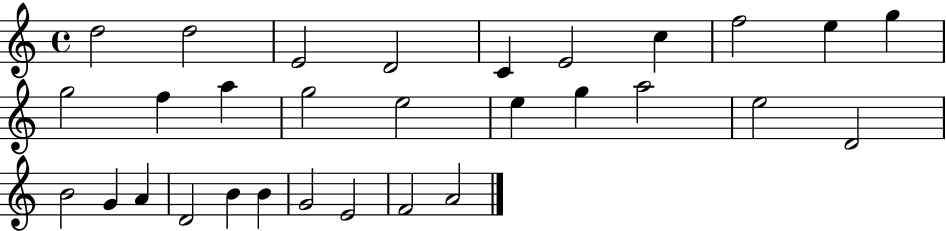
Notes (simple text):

D5/h D5/h E4/h D4/h C4/q E4/h C5/q F5/h E5/q G5/q G5/h F5/q A5/q G5/h E5/h E5/q G5/q A5/h E5/h D4/h B4/h G4/q A4/q D4/h B4/q B4/q G4/h E4/h F4/h A4/h